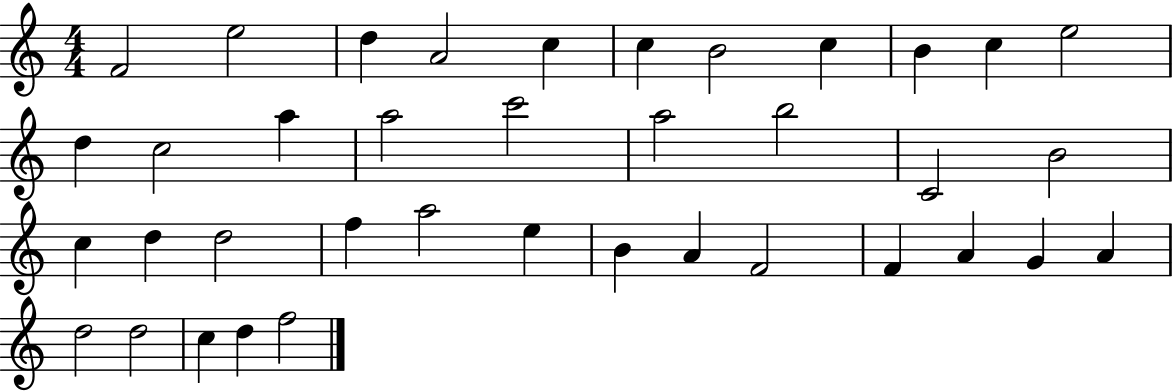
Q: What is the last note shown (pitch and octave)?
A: F5